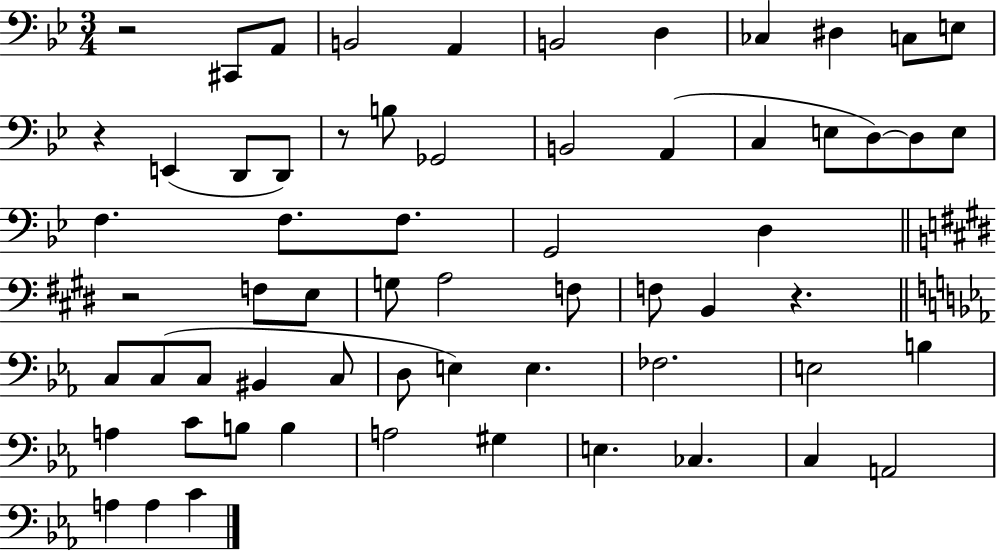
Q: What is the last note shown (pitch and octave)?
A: C4